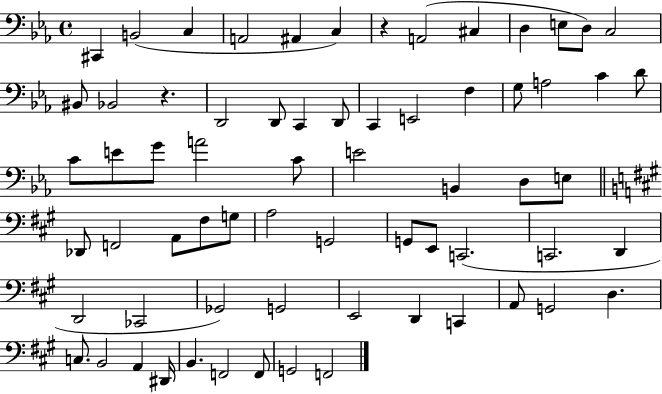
C#2/q B2/h C3/q A2/h A#2/q C3/q R/q A2/h C#3/q D3/q E3/e D3/e C3/h B#2/e Bb2/h R/q. D2/h D2/e C2/q D2/e C2/q E2/h F3/q G3/e A3/h C4/q D4/e C4/e E4/e G4/e A4/h C4/e E4/h B2/q D3/e E3/e Db2/e F2/h A2/e F#3/e G3/e A3/h G2/h G2/e E2/e C2/h. C2/h. D2/q D2/h Cb2/h Gb2/h G2/h E2/h D2/q C2/q A2/e G2/h D3/q. C3/e. B2/h A2/q D#2/s B2/q. F2/h F2/e G2/h F2/h